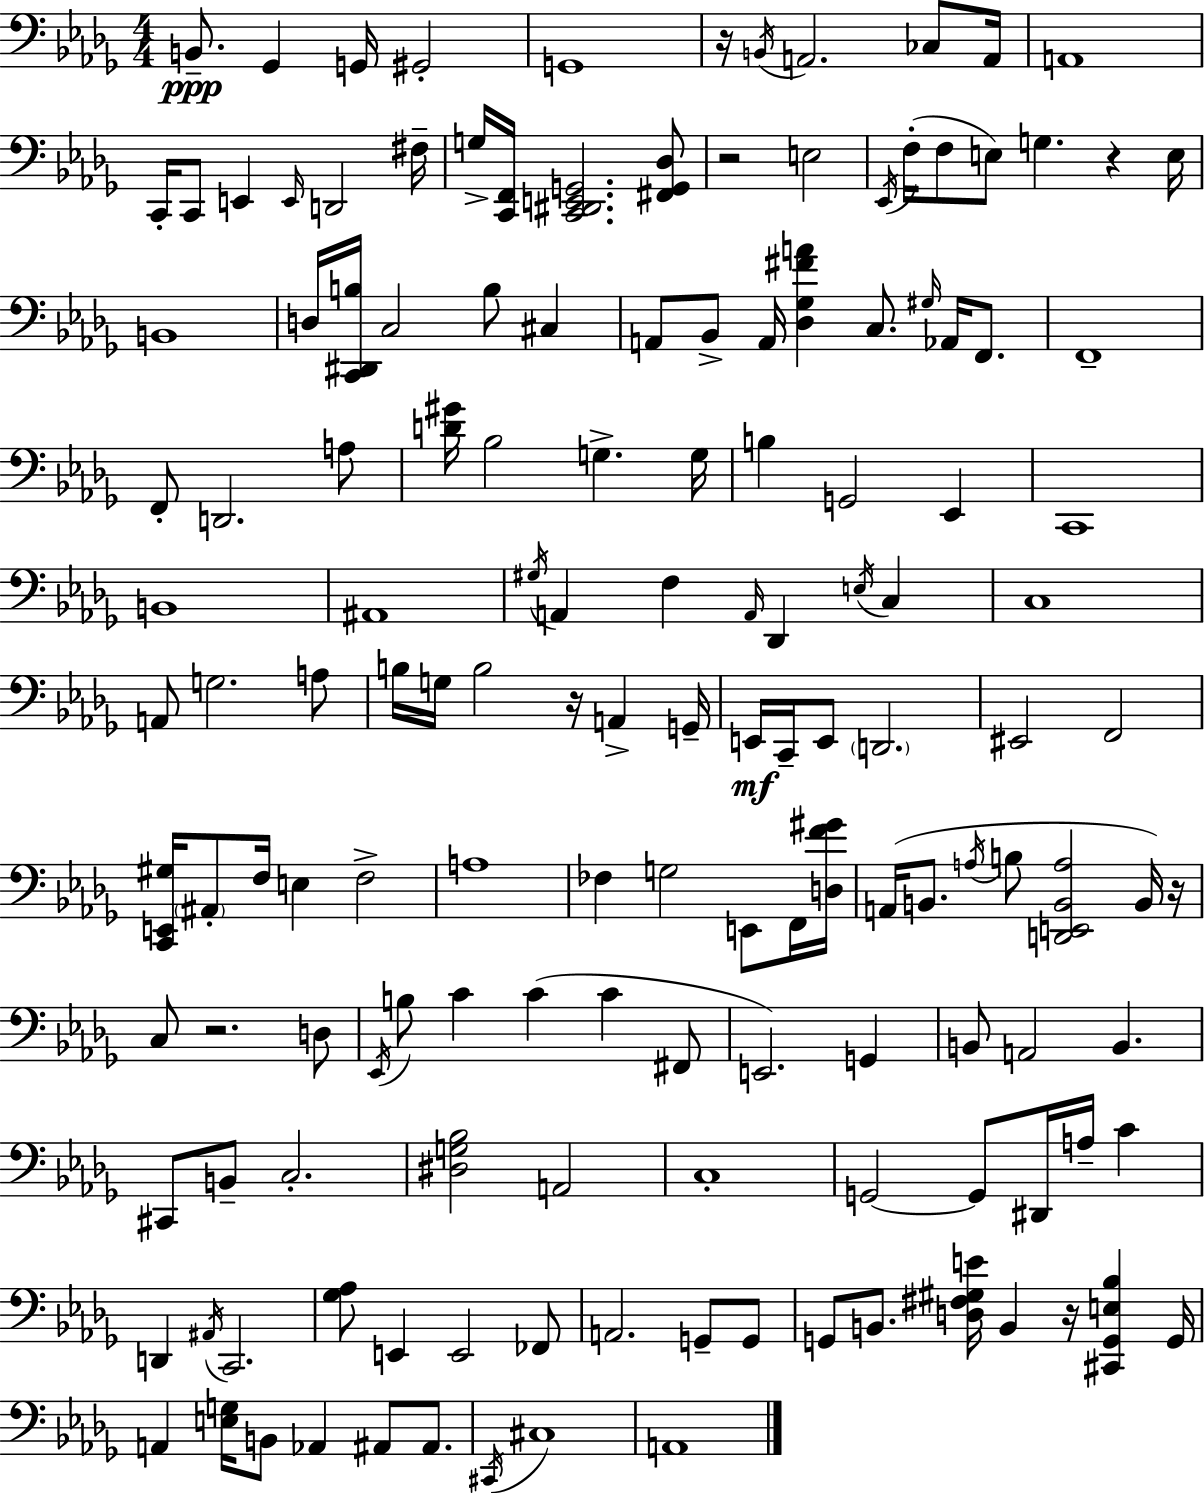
B2/e. Gb2/q G2/s G#2/h G2/w R/s {B2/s} A2/h. Cb3/e A2/s A2/w C2/s C2/e E2/q {E2/s} D2/h F#3/s G3/s [C2,F2]/s [C2,D#2,E2,G2]/h. [F#2,G2,Db3]/e R/h E3/h {Eb2/s} F3/s F3/e E3/e G3/q. R/q E3/s B2/w D3/s [C2,D#2,B3]/s C3/h B3/e C#3/q A2/e Bb2/e A2/s [Db3,Gb3,F#4,A4]/q C3/e. {G#3/s} Ab2/s F2/e. F2/w F2/e D2/h. A3/e [D4,G#4]/s Bb3/h G3/q. G3/s B3/q G2/h Eb2/q C2/w B2/w A#2/w {G#3/s} A2/q F3/q {A2/s} Db2/q {E3/s} C3/q C3/w A2/e G3/h. A3/e B3/s G3/s B3/h R/s A2/q G2/s E2/s C2/s E2/e D2/h. E#2/h F2/h [C2,E2,G#3]/s A#2/e F3/s E3/q F3/h A3/w Fb3/q G3/h E2/e F2/s [D3,F4,G#4]/s A2/s B2/e. {A3/s} B3/e [D2,E2,B2,A3]/h B2/s R/s C3/e R/h. D3/e {Eb2/s} B3/e C4/q C4/q C4/q F#2/e E2/h. G2/q B2/e A2/h B2/q. C#2/e B2/e C3/h. [D#3,G3,Bb3]/h A2/h C3/w G2/h G2/e D#2/s A3/s C4/q D2/q {A#2/s} C2/h. [Gb3,Ab3]/e E2/q E2/h Fb2/e A2/h. G2/e G2/e G2/e B2/e. [D3,F#3,G#3,E4]/s B2/q R/s [C#2,G2,E3,Bb3]/q G2/s A2/q [E3,G3]/s B2/e Ab2/q A#2/e A#2/e. {C#2/s} C#3/w A2/w